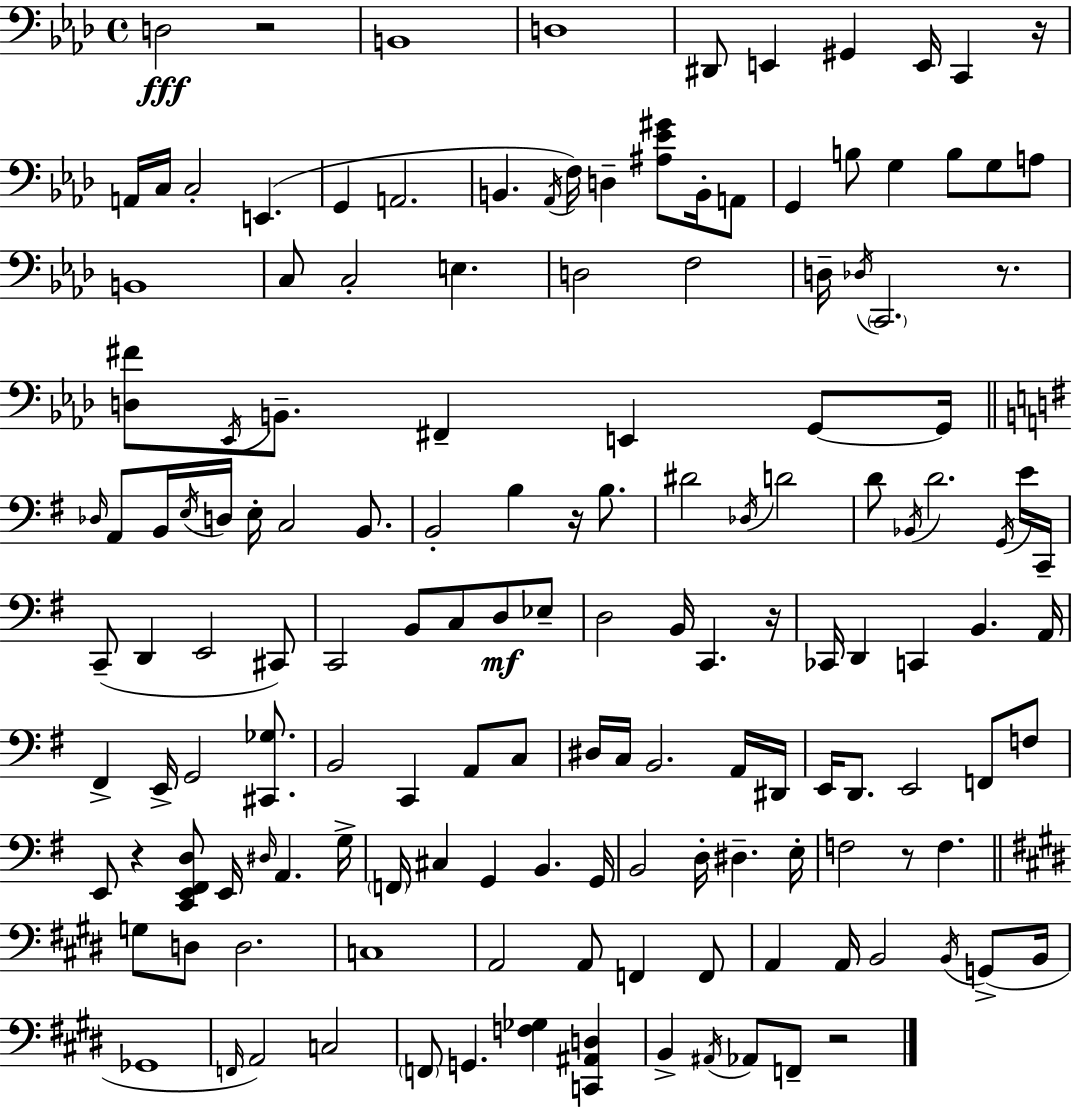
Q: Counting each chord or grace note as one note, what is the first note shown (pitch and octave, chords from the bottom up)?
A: D3